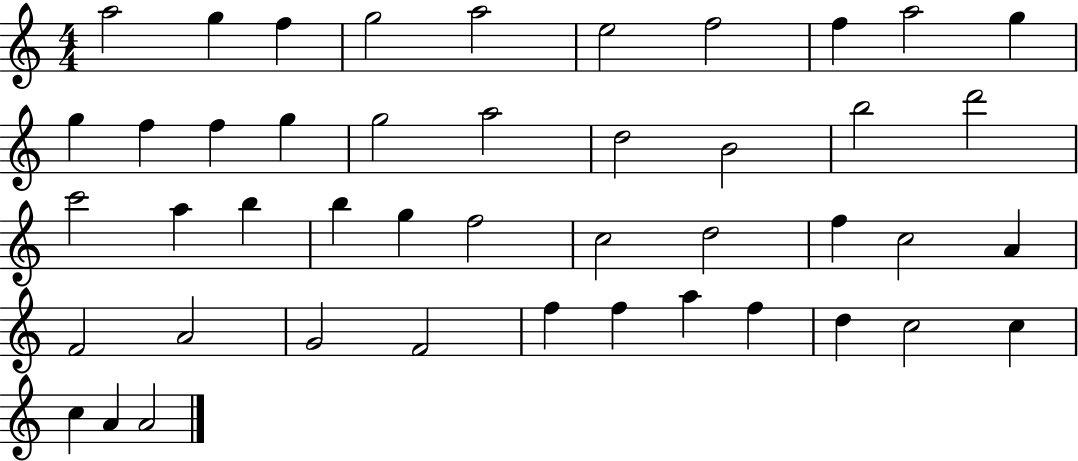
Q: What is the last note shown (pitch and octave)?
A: A4